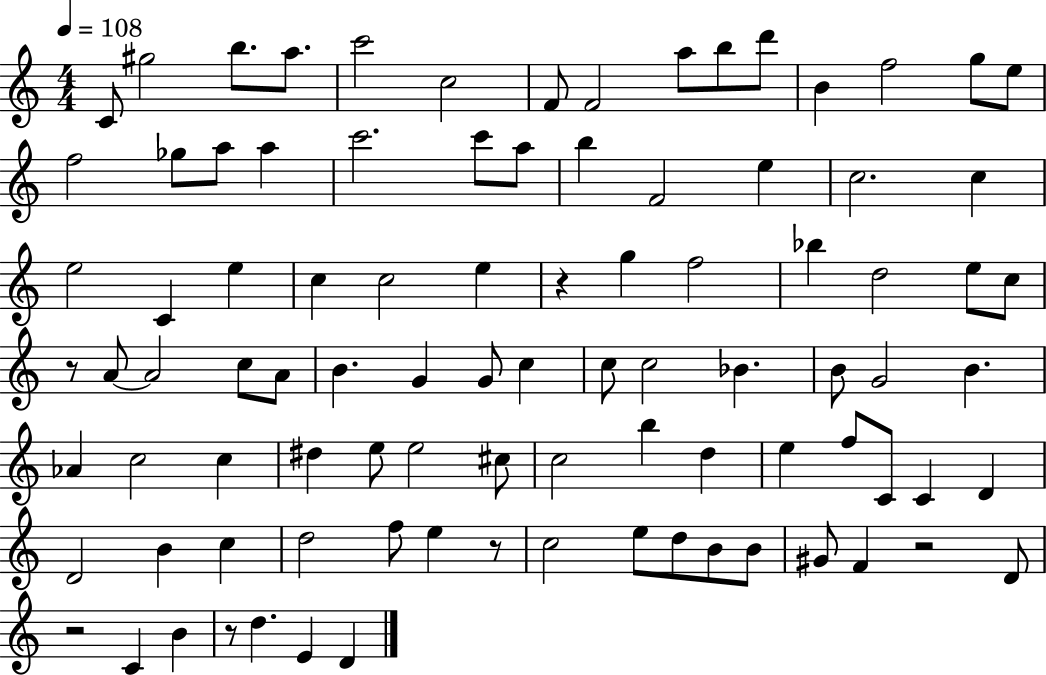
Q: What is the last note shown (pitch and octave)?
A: D4